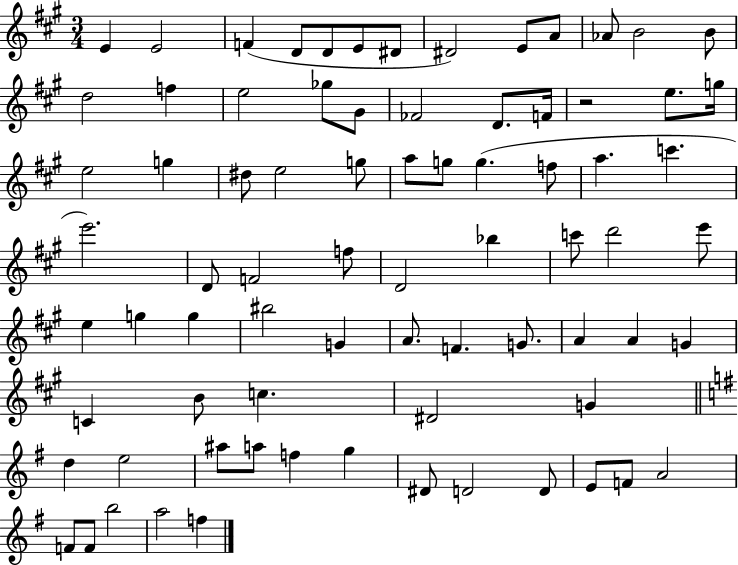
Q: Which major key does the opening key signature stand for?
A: A major